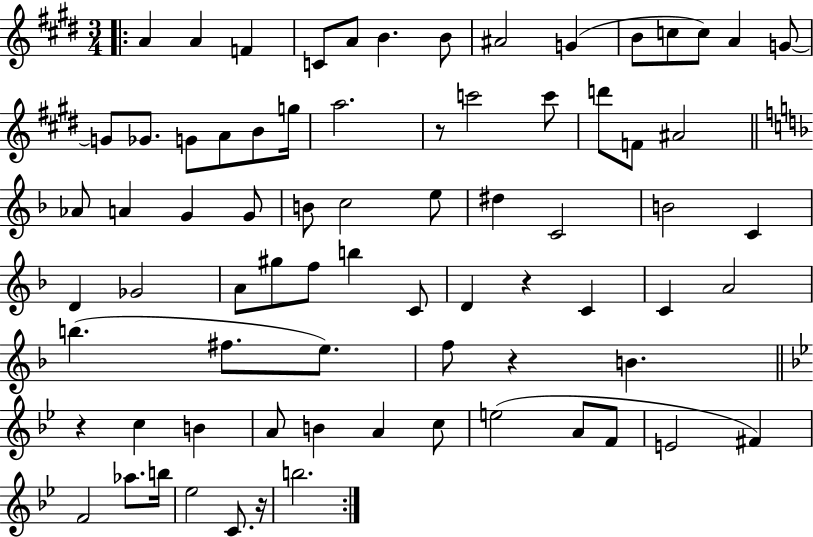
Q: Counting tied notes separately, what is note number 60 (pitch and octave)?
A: E5